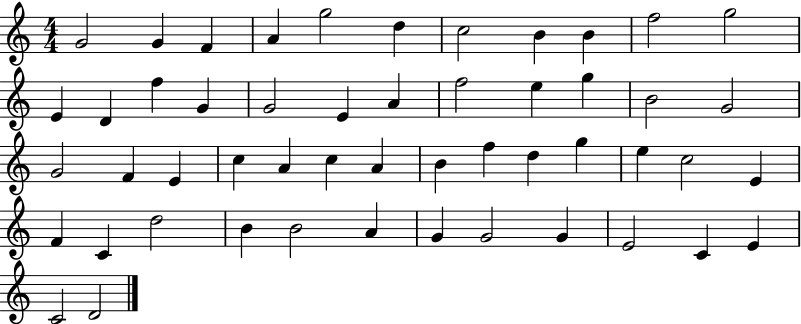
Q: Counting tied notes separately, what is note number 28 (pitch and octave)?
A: A4